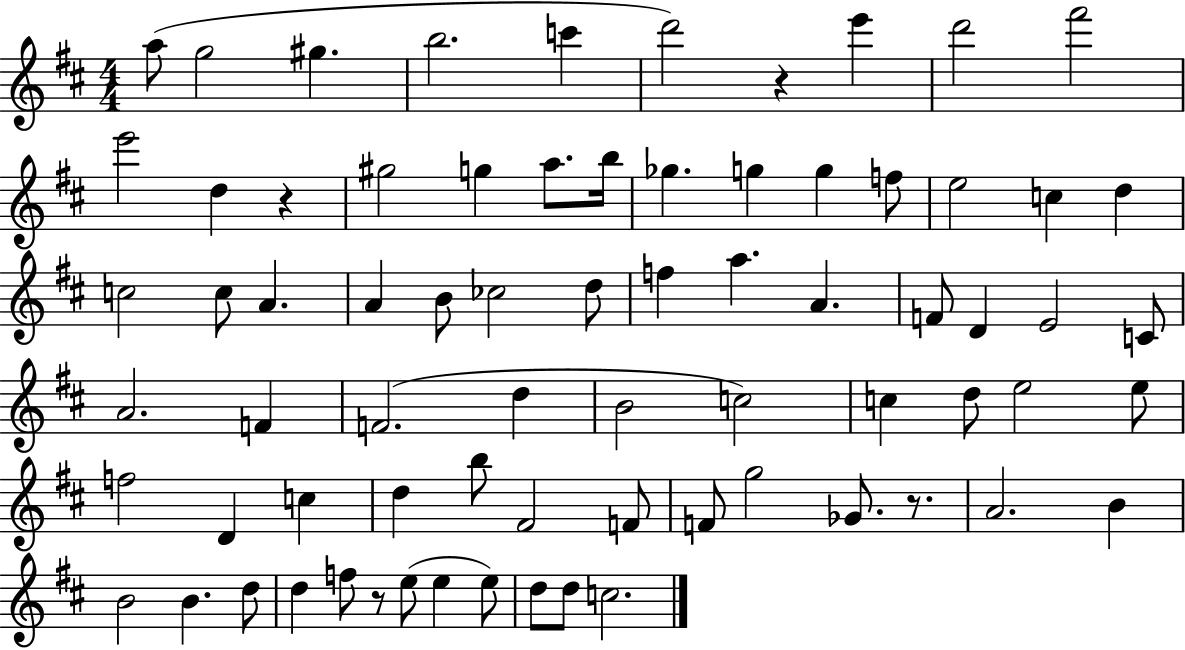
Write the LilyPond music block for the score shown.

{
  \clef treble
  \numericTimeSignature
  \time 4/4
  \key d \major
  a''8( g''2 gis''4. | b''2. c'''4 | d'''2) r4 e'''4 | d'''2 fis'''2 | \break e'''2 d''4 r4 | gis''2 g''4 a''8. b''16 | ges''4. g''4 g''4 f''8 | e''2 c''4 d''4 | \break c''2 c''8 a'4. | a'4 b'8 ces''2 d''8 | f''4 a''4. a'4. | f'8 d'4 e'2 c'8 | \break a'2. f'4 | f'2.( d''4 | b'2 c''2) | c''4 d''8 e''2 e''8 | \break f''2 d'4 c''4 | d''4 b''8 fis'2 f'8 | f'8 g''2 ges'8. r8. | a'2. b'4 | \break b'2 b'4. d''8 | d''4 f''8 r8 e''8( e''4 e''8) | d''8 d''8 c''2. | \bar "|."
}